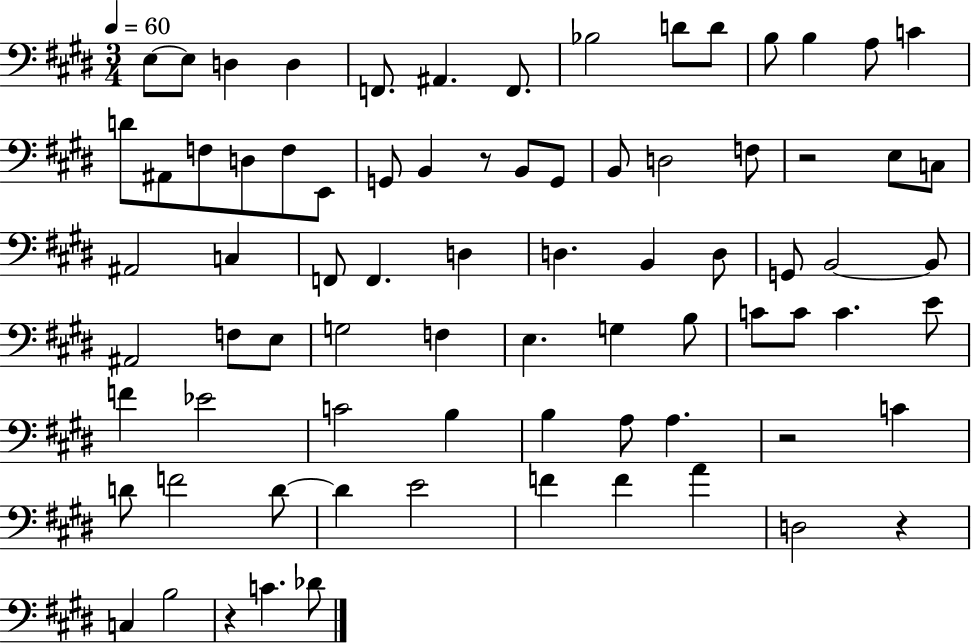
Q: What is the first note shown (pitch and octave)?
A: E3